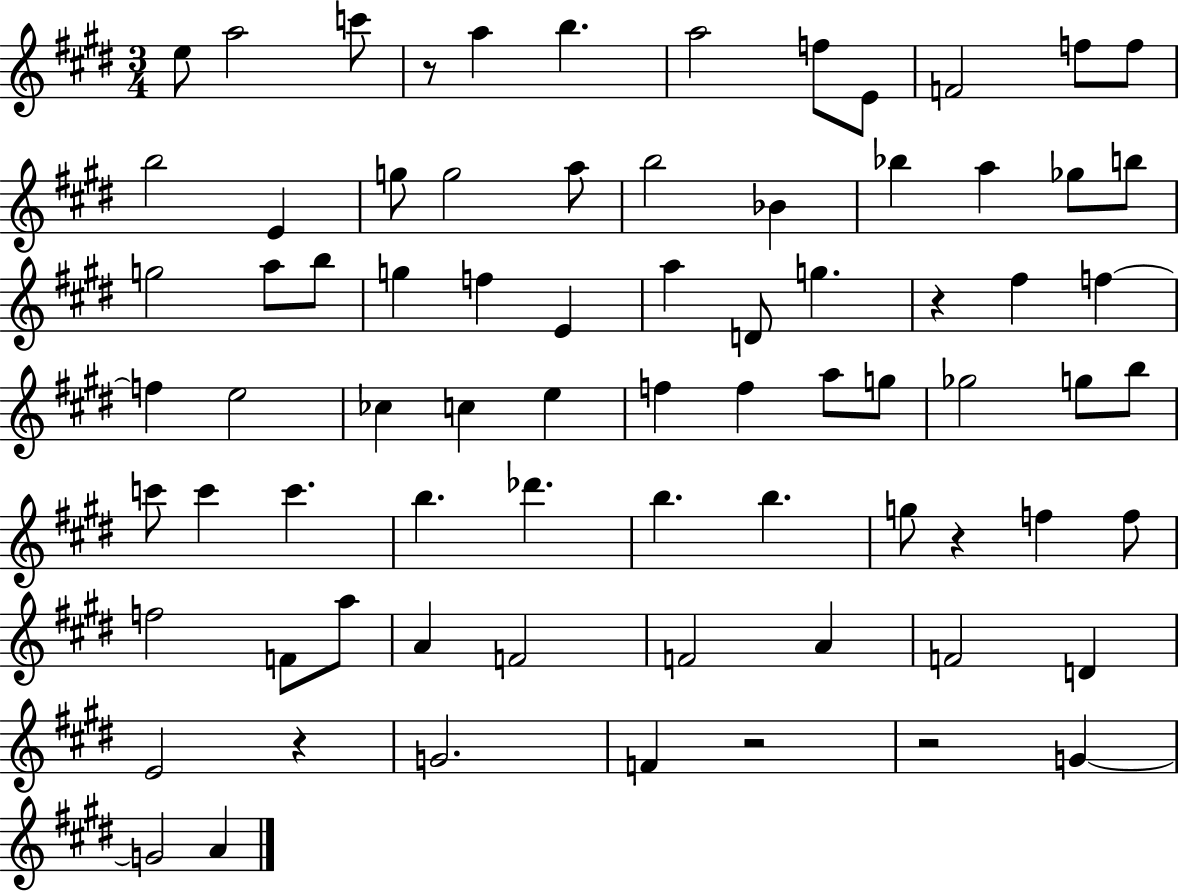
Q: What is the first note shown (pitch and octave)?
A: E5